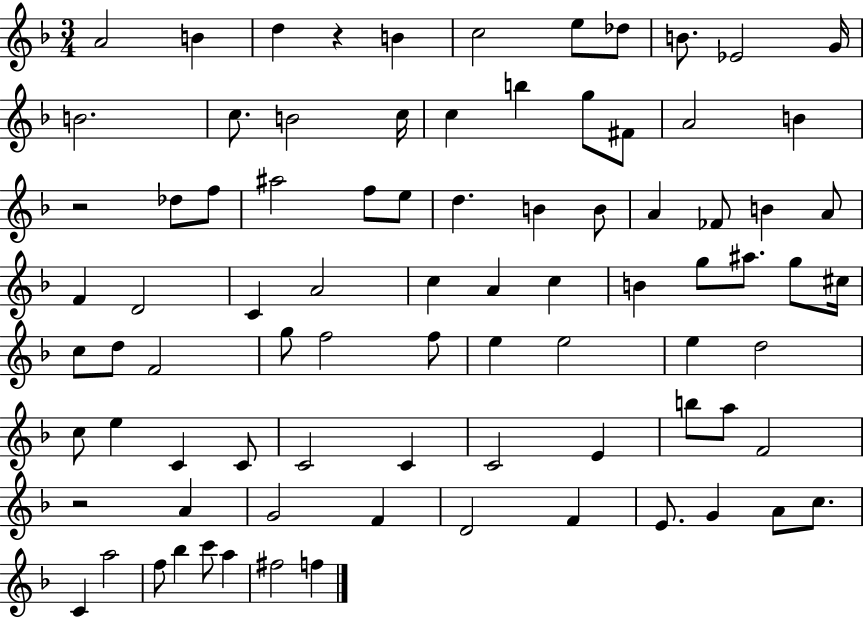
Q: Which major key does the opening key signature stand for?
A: F major